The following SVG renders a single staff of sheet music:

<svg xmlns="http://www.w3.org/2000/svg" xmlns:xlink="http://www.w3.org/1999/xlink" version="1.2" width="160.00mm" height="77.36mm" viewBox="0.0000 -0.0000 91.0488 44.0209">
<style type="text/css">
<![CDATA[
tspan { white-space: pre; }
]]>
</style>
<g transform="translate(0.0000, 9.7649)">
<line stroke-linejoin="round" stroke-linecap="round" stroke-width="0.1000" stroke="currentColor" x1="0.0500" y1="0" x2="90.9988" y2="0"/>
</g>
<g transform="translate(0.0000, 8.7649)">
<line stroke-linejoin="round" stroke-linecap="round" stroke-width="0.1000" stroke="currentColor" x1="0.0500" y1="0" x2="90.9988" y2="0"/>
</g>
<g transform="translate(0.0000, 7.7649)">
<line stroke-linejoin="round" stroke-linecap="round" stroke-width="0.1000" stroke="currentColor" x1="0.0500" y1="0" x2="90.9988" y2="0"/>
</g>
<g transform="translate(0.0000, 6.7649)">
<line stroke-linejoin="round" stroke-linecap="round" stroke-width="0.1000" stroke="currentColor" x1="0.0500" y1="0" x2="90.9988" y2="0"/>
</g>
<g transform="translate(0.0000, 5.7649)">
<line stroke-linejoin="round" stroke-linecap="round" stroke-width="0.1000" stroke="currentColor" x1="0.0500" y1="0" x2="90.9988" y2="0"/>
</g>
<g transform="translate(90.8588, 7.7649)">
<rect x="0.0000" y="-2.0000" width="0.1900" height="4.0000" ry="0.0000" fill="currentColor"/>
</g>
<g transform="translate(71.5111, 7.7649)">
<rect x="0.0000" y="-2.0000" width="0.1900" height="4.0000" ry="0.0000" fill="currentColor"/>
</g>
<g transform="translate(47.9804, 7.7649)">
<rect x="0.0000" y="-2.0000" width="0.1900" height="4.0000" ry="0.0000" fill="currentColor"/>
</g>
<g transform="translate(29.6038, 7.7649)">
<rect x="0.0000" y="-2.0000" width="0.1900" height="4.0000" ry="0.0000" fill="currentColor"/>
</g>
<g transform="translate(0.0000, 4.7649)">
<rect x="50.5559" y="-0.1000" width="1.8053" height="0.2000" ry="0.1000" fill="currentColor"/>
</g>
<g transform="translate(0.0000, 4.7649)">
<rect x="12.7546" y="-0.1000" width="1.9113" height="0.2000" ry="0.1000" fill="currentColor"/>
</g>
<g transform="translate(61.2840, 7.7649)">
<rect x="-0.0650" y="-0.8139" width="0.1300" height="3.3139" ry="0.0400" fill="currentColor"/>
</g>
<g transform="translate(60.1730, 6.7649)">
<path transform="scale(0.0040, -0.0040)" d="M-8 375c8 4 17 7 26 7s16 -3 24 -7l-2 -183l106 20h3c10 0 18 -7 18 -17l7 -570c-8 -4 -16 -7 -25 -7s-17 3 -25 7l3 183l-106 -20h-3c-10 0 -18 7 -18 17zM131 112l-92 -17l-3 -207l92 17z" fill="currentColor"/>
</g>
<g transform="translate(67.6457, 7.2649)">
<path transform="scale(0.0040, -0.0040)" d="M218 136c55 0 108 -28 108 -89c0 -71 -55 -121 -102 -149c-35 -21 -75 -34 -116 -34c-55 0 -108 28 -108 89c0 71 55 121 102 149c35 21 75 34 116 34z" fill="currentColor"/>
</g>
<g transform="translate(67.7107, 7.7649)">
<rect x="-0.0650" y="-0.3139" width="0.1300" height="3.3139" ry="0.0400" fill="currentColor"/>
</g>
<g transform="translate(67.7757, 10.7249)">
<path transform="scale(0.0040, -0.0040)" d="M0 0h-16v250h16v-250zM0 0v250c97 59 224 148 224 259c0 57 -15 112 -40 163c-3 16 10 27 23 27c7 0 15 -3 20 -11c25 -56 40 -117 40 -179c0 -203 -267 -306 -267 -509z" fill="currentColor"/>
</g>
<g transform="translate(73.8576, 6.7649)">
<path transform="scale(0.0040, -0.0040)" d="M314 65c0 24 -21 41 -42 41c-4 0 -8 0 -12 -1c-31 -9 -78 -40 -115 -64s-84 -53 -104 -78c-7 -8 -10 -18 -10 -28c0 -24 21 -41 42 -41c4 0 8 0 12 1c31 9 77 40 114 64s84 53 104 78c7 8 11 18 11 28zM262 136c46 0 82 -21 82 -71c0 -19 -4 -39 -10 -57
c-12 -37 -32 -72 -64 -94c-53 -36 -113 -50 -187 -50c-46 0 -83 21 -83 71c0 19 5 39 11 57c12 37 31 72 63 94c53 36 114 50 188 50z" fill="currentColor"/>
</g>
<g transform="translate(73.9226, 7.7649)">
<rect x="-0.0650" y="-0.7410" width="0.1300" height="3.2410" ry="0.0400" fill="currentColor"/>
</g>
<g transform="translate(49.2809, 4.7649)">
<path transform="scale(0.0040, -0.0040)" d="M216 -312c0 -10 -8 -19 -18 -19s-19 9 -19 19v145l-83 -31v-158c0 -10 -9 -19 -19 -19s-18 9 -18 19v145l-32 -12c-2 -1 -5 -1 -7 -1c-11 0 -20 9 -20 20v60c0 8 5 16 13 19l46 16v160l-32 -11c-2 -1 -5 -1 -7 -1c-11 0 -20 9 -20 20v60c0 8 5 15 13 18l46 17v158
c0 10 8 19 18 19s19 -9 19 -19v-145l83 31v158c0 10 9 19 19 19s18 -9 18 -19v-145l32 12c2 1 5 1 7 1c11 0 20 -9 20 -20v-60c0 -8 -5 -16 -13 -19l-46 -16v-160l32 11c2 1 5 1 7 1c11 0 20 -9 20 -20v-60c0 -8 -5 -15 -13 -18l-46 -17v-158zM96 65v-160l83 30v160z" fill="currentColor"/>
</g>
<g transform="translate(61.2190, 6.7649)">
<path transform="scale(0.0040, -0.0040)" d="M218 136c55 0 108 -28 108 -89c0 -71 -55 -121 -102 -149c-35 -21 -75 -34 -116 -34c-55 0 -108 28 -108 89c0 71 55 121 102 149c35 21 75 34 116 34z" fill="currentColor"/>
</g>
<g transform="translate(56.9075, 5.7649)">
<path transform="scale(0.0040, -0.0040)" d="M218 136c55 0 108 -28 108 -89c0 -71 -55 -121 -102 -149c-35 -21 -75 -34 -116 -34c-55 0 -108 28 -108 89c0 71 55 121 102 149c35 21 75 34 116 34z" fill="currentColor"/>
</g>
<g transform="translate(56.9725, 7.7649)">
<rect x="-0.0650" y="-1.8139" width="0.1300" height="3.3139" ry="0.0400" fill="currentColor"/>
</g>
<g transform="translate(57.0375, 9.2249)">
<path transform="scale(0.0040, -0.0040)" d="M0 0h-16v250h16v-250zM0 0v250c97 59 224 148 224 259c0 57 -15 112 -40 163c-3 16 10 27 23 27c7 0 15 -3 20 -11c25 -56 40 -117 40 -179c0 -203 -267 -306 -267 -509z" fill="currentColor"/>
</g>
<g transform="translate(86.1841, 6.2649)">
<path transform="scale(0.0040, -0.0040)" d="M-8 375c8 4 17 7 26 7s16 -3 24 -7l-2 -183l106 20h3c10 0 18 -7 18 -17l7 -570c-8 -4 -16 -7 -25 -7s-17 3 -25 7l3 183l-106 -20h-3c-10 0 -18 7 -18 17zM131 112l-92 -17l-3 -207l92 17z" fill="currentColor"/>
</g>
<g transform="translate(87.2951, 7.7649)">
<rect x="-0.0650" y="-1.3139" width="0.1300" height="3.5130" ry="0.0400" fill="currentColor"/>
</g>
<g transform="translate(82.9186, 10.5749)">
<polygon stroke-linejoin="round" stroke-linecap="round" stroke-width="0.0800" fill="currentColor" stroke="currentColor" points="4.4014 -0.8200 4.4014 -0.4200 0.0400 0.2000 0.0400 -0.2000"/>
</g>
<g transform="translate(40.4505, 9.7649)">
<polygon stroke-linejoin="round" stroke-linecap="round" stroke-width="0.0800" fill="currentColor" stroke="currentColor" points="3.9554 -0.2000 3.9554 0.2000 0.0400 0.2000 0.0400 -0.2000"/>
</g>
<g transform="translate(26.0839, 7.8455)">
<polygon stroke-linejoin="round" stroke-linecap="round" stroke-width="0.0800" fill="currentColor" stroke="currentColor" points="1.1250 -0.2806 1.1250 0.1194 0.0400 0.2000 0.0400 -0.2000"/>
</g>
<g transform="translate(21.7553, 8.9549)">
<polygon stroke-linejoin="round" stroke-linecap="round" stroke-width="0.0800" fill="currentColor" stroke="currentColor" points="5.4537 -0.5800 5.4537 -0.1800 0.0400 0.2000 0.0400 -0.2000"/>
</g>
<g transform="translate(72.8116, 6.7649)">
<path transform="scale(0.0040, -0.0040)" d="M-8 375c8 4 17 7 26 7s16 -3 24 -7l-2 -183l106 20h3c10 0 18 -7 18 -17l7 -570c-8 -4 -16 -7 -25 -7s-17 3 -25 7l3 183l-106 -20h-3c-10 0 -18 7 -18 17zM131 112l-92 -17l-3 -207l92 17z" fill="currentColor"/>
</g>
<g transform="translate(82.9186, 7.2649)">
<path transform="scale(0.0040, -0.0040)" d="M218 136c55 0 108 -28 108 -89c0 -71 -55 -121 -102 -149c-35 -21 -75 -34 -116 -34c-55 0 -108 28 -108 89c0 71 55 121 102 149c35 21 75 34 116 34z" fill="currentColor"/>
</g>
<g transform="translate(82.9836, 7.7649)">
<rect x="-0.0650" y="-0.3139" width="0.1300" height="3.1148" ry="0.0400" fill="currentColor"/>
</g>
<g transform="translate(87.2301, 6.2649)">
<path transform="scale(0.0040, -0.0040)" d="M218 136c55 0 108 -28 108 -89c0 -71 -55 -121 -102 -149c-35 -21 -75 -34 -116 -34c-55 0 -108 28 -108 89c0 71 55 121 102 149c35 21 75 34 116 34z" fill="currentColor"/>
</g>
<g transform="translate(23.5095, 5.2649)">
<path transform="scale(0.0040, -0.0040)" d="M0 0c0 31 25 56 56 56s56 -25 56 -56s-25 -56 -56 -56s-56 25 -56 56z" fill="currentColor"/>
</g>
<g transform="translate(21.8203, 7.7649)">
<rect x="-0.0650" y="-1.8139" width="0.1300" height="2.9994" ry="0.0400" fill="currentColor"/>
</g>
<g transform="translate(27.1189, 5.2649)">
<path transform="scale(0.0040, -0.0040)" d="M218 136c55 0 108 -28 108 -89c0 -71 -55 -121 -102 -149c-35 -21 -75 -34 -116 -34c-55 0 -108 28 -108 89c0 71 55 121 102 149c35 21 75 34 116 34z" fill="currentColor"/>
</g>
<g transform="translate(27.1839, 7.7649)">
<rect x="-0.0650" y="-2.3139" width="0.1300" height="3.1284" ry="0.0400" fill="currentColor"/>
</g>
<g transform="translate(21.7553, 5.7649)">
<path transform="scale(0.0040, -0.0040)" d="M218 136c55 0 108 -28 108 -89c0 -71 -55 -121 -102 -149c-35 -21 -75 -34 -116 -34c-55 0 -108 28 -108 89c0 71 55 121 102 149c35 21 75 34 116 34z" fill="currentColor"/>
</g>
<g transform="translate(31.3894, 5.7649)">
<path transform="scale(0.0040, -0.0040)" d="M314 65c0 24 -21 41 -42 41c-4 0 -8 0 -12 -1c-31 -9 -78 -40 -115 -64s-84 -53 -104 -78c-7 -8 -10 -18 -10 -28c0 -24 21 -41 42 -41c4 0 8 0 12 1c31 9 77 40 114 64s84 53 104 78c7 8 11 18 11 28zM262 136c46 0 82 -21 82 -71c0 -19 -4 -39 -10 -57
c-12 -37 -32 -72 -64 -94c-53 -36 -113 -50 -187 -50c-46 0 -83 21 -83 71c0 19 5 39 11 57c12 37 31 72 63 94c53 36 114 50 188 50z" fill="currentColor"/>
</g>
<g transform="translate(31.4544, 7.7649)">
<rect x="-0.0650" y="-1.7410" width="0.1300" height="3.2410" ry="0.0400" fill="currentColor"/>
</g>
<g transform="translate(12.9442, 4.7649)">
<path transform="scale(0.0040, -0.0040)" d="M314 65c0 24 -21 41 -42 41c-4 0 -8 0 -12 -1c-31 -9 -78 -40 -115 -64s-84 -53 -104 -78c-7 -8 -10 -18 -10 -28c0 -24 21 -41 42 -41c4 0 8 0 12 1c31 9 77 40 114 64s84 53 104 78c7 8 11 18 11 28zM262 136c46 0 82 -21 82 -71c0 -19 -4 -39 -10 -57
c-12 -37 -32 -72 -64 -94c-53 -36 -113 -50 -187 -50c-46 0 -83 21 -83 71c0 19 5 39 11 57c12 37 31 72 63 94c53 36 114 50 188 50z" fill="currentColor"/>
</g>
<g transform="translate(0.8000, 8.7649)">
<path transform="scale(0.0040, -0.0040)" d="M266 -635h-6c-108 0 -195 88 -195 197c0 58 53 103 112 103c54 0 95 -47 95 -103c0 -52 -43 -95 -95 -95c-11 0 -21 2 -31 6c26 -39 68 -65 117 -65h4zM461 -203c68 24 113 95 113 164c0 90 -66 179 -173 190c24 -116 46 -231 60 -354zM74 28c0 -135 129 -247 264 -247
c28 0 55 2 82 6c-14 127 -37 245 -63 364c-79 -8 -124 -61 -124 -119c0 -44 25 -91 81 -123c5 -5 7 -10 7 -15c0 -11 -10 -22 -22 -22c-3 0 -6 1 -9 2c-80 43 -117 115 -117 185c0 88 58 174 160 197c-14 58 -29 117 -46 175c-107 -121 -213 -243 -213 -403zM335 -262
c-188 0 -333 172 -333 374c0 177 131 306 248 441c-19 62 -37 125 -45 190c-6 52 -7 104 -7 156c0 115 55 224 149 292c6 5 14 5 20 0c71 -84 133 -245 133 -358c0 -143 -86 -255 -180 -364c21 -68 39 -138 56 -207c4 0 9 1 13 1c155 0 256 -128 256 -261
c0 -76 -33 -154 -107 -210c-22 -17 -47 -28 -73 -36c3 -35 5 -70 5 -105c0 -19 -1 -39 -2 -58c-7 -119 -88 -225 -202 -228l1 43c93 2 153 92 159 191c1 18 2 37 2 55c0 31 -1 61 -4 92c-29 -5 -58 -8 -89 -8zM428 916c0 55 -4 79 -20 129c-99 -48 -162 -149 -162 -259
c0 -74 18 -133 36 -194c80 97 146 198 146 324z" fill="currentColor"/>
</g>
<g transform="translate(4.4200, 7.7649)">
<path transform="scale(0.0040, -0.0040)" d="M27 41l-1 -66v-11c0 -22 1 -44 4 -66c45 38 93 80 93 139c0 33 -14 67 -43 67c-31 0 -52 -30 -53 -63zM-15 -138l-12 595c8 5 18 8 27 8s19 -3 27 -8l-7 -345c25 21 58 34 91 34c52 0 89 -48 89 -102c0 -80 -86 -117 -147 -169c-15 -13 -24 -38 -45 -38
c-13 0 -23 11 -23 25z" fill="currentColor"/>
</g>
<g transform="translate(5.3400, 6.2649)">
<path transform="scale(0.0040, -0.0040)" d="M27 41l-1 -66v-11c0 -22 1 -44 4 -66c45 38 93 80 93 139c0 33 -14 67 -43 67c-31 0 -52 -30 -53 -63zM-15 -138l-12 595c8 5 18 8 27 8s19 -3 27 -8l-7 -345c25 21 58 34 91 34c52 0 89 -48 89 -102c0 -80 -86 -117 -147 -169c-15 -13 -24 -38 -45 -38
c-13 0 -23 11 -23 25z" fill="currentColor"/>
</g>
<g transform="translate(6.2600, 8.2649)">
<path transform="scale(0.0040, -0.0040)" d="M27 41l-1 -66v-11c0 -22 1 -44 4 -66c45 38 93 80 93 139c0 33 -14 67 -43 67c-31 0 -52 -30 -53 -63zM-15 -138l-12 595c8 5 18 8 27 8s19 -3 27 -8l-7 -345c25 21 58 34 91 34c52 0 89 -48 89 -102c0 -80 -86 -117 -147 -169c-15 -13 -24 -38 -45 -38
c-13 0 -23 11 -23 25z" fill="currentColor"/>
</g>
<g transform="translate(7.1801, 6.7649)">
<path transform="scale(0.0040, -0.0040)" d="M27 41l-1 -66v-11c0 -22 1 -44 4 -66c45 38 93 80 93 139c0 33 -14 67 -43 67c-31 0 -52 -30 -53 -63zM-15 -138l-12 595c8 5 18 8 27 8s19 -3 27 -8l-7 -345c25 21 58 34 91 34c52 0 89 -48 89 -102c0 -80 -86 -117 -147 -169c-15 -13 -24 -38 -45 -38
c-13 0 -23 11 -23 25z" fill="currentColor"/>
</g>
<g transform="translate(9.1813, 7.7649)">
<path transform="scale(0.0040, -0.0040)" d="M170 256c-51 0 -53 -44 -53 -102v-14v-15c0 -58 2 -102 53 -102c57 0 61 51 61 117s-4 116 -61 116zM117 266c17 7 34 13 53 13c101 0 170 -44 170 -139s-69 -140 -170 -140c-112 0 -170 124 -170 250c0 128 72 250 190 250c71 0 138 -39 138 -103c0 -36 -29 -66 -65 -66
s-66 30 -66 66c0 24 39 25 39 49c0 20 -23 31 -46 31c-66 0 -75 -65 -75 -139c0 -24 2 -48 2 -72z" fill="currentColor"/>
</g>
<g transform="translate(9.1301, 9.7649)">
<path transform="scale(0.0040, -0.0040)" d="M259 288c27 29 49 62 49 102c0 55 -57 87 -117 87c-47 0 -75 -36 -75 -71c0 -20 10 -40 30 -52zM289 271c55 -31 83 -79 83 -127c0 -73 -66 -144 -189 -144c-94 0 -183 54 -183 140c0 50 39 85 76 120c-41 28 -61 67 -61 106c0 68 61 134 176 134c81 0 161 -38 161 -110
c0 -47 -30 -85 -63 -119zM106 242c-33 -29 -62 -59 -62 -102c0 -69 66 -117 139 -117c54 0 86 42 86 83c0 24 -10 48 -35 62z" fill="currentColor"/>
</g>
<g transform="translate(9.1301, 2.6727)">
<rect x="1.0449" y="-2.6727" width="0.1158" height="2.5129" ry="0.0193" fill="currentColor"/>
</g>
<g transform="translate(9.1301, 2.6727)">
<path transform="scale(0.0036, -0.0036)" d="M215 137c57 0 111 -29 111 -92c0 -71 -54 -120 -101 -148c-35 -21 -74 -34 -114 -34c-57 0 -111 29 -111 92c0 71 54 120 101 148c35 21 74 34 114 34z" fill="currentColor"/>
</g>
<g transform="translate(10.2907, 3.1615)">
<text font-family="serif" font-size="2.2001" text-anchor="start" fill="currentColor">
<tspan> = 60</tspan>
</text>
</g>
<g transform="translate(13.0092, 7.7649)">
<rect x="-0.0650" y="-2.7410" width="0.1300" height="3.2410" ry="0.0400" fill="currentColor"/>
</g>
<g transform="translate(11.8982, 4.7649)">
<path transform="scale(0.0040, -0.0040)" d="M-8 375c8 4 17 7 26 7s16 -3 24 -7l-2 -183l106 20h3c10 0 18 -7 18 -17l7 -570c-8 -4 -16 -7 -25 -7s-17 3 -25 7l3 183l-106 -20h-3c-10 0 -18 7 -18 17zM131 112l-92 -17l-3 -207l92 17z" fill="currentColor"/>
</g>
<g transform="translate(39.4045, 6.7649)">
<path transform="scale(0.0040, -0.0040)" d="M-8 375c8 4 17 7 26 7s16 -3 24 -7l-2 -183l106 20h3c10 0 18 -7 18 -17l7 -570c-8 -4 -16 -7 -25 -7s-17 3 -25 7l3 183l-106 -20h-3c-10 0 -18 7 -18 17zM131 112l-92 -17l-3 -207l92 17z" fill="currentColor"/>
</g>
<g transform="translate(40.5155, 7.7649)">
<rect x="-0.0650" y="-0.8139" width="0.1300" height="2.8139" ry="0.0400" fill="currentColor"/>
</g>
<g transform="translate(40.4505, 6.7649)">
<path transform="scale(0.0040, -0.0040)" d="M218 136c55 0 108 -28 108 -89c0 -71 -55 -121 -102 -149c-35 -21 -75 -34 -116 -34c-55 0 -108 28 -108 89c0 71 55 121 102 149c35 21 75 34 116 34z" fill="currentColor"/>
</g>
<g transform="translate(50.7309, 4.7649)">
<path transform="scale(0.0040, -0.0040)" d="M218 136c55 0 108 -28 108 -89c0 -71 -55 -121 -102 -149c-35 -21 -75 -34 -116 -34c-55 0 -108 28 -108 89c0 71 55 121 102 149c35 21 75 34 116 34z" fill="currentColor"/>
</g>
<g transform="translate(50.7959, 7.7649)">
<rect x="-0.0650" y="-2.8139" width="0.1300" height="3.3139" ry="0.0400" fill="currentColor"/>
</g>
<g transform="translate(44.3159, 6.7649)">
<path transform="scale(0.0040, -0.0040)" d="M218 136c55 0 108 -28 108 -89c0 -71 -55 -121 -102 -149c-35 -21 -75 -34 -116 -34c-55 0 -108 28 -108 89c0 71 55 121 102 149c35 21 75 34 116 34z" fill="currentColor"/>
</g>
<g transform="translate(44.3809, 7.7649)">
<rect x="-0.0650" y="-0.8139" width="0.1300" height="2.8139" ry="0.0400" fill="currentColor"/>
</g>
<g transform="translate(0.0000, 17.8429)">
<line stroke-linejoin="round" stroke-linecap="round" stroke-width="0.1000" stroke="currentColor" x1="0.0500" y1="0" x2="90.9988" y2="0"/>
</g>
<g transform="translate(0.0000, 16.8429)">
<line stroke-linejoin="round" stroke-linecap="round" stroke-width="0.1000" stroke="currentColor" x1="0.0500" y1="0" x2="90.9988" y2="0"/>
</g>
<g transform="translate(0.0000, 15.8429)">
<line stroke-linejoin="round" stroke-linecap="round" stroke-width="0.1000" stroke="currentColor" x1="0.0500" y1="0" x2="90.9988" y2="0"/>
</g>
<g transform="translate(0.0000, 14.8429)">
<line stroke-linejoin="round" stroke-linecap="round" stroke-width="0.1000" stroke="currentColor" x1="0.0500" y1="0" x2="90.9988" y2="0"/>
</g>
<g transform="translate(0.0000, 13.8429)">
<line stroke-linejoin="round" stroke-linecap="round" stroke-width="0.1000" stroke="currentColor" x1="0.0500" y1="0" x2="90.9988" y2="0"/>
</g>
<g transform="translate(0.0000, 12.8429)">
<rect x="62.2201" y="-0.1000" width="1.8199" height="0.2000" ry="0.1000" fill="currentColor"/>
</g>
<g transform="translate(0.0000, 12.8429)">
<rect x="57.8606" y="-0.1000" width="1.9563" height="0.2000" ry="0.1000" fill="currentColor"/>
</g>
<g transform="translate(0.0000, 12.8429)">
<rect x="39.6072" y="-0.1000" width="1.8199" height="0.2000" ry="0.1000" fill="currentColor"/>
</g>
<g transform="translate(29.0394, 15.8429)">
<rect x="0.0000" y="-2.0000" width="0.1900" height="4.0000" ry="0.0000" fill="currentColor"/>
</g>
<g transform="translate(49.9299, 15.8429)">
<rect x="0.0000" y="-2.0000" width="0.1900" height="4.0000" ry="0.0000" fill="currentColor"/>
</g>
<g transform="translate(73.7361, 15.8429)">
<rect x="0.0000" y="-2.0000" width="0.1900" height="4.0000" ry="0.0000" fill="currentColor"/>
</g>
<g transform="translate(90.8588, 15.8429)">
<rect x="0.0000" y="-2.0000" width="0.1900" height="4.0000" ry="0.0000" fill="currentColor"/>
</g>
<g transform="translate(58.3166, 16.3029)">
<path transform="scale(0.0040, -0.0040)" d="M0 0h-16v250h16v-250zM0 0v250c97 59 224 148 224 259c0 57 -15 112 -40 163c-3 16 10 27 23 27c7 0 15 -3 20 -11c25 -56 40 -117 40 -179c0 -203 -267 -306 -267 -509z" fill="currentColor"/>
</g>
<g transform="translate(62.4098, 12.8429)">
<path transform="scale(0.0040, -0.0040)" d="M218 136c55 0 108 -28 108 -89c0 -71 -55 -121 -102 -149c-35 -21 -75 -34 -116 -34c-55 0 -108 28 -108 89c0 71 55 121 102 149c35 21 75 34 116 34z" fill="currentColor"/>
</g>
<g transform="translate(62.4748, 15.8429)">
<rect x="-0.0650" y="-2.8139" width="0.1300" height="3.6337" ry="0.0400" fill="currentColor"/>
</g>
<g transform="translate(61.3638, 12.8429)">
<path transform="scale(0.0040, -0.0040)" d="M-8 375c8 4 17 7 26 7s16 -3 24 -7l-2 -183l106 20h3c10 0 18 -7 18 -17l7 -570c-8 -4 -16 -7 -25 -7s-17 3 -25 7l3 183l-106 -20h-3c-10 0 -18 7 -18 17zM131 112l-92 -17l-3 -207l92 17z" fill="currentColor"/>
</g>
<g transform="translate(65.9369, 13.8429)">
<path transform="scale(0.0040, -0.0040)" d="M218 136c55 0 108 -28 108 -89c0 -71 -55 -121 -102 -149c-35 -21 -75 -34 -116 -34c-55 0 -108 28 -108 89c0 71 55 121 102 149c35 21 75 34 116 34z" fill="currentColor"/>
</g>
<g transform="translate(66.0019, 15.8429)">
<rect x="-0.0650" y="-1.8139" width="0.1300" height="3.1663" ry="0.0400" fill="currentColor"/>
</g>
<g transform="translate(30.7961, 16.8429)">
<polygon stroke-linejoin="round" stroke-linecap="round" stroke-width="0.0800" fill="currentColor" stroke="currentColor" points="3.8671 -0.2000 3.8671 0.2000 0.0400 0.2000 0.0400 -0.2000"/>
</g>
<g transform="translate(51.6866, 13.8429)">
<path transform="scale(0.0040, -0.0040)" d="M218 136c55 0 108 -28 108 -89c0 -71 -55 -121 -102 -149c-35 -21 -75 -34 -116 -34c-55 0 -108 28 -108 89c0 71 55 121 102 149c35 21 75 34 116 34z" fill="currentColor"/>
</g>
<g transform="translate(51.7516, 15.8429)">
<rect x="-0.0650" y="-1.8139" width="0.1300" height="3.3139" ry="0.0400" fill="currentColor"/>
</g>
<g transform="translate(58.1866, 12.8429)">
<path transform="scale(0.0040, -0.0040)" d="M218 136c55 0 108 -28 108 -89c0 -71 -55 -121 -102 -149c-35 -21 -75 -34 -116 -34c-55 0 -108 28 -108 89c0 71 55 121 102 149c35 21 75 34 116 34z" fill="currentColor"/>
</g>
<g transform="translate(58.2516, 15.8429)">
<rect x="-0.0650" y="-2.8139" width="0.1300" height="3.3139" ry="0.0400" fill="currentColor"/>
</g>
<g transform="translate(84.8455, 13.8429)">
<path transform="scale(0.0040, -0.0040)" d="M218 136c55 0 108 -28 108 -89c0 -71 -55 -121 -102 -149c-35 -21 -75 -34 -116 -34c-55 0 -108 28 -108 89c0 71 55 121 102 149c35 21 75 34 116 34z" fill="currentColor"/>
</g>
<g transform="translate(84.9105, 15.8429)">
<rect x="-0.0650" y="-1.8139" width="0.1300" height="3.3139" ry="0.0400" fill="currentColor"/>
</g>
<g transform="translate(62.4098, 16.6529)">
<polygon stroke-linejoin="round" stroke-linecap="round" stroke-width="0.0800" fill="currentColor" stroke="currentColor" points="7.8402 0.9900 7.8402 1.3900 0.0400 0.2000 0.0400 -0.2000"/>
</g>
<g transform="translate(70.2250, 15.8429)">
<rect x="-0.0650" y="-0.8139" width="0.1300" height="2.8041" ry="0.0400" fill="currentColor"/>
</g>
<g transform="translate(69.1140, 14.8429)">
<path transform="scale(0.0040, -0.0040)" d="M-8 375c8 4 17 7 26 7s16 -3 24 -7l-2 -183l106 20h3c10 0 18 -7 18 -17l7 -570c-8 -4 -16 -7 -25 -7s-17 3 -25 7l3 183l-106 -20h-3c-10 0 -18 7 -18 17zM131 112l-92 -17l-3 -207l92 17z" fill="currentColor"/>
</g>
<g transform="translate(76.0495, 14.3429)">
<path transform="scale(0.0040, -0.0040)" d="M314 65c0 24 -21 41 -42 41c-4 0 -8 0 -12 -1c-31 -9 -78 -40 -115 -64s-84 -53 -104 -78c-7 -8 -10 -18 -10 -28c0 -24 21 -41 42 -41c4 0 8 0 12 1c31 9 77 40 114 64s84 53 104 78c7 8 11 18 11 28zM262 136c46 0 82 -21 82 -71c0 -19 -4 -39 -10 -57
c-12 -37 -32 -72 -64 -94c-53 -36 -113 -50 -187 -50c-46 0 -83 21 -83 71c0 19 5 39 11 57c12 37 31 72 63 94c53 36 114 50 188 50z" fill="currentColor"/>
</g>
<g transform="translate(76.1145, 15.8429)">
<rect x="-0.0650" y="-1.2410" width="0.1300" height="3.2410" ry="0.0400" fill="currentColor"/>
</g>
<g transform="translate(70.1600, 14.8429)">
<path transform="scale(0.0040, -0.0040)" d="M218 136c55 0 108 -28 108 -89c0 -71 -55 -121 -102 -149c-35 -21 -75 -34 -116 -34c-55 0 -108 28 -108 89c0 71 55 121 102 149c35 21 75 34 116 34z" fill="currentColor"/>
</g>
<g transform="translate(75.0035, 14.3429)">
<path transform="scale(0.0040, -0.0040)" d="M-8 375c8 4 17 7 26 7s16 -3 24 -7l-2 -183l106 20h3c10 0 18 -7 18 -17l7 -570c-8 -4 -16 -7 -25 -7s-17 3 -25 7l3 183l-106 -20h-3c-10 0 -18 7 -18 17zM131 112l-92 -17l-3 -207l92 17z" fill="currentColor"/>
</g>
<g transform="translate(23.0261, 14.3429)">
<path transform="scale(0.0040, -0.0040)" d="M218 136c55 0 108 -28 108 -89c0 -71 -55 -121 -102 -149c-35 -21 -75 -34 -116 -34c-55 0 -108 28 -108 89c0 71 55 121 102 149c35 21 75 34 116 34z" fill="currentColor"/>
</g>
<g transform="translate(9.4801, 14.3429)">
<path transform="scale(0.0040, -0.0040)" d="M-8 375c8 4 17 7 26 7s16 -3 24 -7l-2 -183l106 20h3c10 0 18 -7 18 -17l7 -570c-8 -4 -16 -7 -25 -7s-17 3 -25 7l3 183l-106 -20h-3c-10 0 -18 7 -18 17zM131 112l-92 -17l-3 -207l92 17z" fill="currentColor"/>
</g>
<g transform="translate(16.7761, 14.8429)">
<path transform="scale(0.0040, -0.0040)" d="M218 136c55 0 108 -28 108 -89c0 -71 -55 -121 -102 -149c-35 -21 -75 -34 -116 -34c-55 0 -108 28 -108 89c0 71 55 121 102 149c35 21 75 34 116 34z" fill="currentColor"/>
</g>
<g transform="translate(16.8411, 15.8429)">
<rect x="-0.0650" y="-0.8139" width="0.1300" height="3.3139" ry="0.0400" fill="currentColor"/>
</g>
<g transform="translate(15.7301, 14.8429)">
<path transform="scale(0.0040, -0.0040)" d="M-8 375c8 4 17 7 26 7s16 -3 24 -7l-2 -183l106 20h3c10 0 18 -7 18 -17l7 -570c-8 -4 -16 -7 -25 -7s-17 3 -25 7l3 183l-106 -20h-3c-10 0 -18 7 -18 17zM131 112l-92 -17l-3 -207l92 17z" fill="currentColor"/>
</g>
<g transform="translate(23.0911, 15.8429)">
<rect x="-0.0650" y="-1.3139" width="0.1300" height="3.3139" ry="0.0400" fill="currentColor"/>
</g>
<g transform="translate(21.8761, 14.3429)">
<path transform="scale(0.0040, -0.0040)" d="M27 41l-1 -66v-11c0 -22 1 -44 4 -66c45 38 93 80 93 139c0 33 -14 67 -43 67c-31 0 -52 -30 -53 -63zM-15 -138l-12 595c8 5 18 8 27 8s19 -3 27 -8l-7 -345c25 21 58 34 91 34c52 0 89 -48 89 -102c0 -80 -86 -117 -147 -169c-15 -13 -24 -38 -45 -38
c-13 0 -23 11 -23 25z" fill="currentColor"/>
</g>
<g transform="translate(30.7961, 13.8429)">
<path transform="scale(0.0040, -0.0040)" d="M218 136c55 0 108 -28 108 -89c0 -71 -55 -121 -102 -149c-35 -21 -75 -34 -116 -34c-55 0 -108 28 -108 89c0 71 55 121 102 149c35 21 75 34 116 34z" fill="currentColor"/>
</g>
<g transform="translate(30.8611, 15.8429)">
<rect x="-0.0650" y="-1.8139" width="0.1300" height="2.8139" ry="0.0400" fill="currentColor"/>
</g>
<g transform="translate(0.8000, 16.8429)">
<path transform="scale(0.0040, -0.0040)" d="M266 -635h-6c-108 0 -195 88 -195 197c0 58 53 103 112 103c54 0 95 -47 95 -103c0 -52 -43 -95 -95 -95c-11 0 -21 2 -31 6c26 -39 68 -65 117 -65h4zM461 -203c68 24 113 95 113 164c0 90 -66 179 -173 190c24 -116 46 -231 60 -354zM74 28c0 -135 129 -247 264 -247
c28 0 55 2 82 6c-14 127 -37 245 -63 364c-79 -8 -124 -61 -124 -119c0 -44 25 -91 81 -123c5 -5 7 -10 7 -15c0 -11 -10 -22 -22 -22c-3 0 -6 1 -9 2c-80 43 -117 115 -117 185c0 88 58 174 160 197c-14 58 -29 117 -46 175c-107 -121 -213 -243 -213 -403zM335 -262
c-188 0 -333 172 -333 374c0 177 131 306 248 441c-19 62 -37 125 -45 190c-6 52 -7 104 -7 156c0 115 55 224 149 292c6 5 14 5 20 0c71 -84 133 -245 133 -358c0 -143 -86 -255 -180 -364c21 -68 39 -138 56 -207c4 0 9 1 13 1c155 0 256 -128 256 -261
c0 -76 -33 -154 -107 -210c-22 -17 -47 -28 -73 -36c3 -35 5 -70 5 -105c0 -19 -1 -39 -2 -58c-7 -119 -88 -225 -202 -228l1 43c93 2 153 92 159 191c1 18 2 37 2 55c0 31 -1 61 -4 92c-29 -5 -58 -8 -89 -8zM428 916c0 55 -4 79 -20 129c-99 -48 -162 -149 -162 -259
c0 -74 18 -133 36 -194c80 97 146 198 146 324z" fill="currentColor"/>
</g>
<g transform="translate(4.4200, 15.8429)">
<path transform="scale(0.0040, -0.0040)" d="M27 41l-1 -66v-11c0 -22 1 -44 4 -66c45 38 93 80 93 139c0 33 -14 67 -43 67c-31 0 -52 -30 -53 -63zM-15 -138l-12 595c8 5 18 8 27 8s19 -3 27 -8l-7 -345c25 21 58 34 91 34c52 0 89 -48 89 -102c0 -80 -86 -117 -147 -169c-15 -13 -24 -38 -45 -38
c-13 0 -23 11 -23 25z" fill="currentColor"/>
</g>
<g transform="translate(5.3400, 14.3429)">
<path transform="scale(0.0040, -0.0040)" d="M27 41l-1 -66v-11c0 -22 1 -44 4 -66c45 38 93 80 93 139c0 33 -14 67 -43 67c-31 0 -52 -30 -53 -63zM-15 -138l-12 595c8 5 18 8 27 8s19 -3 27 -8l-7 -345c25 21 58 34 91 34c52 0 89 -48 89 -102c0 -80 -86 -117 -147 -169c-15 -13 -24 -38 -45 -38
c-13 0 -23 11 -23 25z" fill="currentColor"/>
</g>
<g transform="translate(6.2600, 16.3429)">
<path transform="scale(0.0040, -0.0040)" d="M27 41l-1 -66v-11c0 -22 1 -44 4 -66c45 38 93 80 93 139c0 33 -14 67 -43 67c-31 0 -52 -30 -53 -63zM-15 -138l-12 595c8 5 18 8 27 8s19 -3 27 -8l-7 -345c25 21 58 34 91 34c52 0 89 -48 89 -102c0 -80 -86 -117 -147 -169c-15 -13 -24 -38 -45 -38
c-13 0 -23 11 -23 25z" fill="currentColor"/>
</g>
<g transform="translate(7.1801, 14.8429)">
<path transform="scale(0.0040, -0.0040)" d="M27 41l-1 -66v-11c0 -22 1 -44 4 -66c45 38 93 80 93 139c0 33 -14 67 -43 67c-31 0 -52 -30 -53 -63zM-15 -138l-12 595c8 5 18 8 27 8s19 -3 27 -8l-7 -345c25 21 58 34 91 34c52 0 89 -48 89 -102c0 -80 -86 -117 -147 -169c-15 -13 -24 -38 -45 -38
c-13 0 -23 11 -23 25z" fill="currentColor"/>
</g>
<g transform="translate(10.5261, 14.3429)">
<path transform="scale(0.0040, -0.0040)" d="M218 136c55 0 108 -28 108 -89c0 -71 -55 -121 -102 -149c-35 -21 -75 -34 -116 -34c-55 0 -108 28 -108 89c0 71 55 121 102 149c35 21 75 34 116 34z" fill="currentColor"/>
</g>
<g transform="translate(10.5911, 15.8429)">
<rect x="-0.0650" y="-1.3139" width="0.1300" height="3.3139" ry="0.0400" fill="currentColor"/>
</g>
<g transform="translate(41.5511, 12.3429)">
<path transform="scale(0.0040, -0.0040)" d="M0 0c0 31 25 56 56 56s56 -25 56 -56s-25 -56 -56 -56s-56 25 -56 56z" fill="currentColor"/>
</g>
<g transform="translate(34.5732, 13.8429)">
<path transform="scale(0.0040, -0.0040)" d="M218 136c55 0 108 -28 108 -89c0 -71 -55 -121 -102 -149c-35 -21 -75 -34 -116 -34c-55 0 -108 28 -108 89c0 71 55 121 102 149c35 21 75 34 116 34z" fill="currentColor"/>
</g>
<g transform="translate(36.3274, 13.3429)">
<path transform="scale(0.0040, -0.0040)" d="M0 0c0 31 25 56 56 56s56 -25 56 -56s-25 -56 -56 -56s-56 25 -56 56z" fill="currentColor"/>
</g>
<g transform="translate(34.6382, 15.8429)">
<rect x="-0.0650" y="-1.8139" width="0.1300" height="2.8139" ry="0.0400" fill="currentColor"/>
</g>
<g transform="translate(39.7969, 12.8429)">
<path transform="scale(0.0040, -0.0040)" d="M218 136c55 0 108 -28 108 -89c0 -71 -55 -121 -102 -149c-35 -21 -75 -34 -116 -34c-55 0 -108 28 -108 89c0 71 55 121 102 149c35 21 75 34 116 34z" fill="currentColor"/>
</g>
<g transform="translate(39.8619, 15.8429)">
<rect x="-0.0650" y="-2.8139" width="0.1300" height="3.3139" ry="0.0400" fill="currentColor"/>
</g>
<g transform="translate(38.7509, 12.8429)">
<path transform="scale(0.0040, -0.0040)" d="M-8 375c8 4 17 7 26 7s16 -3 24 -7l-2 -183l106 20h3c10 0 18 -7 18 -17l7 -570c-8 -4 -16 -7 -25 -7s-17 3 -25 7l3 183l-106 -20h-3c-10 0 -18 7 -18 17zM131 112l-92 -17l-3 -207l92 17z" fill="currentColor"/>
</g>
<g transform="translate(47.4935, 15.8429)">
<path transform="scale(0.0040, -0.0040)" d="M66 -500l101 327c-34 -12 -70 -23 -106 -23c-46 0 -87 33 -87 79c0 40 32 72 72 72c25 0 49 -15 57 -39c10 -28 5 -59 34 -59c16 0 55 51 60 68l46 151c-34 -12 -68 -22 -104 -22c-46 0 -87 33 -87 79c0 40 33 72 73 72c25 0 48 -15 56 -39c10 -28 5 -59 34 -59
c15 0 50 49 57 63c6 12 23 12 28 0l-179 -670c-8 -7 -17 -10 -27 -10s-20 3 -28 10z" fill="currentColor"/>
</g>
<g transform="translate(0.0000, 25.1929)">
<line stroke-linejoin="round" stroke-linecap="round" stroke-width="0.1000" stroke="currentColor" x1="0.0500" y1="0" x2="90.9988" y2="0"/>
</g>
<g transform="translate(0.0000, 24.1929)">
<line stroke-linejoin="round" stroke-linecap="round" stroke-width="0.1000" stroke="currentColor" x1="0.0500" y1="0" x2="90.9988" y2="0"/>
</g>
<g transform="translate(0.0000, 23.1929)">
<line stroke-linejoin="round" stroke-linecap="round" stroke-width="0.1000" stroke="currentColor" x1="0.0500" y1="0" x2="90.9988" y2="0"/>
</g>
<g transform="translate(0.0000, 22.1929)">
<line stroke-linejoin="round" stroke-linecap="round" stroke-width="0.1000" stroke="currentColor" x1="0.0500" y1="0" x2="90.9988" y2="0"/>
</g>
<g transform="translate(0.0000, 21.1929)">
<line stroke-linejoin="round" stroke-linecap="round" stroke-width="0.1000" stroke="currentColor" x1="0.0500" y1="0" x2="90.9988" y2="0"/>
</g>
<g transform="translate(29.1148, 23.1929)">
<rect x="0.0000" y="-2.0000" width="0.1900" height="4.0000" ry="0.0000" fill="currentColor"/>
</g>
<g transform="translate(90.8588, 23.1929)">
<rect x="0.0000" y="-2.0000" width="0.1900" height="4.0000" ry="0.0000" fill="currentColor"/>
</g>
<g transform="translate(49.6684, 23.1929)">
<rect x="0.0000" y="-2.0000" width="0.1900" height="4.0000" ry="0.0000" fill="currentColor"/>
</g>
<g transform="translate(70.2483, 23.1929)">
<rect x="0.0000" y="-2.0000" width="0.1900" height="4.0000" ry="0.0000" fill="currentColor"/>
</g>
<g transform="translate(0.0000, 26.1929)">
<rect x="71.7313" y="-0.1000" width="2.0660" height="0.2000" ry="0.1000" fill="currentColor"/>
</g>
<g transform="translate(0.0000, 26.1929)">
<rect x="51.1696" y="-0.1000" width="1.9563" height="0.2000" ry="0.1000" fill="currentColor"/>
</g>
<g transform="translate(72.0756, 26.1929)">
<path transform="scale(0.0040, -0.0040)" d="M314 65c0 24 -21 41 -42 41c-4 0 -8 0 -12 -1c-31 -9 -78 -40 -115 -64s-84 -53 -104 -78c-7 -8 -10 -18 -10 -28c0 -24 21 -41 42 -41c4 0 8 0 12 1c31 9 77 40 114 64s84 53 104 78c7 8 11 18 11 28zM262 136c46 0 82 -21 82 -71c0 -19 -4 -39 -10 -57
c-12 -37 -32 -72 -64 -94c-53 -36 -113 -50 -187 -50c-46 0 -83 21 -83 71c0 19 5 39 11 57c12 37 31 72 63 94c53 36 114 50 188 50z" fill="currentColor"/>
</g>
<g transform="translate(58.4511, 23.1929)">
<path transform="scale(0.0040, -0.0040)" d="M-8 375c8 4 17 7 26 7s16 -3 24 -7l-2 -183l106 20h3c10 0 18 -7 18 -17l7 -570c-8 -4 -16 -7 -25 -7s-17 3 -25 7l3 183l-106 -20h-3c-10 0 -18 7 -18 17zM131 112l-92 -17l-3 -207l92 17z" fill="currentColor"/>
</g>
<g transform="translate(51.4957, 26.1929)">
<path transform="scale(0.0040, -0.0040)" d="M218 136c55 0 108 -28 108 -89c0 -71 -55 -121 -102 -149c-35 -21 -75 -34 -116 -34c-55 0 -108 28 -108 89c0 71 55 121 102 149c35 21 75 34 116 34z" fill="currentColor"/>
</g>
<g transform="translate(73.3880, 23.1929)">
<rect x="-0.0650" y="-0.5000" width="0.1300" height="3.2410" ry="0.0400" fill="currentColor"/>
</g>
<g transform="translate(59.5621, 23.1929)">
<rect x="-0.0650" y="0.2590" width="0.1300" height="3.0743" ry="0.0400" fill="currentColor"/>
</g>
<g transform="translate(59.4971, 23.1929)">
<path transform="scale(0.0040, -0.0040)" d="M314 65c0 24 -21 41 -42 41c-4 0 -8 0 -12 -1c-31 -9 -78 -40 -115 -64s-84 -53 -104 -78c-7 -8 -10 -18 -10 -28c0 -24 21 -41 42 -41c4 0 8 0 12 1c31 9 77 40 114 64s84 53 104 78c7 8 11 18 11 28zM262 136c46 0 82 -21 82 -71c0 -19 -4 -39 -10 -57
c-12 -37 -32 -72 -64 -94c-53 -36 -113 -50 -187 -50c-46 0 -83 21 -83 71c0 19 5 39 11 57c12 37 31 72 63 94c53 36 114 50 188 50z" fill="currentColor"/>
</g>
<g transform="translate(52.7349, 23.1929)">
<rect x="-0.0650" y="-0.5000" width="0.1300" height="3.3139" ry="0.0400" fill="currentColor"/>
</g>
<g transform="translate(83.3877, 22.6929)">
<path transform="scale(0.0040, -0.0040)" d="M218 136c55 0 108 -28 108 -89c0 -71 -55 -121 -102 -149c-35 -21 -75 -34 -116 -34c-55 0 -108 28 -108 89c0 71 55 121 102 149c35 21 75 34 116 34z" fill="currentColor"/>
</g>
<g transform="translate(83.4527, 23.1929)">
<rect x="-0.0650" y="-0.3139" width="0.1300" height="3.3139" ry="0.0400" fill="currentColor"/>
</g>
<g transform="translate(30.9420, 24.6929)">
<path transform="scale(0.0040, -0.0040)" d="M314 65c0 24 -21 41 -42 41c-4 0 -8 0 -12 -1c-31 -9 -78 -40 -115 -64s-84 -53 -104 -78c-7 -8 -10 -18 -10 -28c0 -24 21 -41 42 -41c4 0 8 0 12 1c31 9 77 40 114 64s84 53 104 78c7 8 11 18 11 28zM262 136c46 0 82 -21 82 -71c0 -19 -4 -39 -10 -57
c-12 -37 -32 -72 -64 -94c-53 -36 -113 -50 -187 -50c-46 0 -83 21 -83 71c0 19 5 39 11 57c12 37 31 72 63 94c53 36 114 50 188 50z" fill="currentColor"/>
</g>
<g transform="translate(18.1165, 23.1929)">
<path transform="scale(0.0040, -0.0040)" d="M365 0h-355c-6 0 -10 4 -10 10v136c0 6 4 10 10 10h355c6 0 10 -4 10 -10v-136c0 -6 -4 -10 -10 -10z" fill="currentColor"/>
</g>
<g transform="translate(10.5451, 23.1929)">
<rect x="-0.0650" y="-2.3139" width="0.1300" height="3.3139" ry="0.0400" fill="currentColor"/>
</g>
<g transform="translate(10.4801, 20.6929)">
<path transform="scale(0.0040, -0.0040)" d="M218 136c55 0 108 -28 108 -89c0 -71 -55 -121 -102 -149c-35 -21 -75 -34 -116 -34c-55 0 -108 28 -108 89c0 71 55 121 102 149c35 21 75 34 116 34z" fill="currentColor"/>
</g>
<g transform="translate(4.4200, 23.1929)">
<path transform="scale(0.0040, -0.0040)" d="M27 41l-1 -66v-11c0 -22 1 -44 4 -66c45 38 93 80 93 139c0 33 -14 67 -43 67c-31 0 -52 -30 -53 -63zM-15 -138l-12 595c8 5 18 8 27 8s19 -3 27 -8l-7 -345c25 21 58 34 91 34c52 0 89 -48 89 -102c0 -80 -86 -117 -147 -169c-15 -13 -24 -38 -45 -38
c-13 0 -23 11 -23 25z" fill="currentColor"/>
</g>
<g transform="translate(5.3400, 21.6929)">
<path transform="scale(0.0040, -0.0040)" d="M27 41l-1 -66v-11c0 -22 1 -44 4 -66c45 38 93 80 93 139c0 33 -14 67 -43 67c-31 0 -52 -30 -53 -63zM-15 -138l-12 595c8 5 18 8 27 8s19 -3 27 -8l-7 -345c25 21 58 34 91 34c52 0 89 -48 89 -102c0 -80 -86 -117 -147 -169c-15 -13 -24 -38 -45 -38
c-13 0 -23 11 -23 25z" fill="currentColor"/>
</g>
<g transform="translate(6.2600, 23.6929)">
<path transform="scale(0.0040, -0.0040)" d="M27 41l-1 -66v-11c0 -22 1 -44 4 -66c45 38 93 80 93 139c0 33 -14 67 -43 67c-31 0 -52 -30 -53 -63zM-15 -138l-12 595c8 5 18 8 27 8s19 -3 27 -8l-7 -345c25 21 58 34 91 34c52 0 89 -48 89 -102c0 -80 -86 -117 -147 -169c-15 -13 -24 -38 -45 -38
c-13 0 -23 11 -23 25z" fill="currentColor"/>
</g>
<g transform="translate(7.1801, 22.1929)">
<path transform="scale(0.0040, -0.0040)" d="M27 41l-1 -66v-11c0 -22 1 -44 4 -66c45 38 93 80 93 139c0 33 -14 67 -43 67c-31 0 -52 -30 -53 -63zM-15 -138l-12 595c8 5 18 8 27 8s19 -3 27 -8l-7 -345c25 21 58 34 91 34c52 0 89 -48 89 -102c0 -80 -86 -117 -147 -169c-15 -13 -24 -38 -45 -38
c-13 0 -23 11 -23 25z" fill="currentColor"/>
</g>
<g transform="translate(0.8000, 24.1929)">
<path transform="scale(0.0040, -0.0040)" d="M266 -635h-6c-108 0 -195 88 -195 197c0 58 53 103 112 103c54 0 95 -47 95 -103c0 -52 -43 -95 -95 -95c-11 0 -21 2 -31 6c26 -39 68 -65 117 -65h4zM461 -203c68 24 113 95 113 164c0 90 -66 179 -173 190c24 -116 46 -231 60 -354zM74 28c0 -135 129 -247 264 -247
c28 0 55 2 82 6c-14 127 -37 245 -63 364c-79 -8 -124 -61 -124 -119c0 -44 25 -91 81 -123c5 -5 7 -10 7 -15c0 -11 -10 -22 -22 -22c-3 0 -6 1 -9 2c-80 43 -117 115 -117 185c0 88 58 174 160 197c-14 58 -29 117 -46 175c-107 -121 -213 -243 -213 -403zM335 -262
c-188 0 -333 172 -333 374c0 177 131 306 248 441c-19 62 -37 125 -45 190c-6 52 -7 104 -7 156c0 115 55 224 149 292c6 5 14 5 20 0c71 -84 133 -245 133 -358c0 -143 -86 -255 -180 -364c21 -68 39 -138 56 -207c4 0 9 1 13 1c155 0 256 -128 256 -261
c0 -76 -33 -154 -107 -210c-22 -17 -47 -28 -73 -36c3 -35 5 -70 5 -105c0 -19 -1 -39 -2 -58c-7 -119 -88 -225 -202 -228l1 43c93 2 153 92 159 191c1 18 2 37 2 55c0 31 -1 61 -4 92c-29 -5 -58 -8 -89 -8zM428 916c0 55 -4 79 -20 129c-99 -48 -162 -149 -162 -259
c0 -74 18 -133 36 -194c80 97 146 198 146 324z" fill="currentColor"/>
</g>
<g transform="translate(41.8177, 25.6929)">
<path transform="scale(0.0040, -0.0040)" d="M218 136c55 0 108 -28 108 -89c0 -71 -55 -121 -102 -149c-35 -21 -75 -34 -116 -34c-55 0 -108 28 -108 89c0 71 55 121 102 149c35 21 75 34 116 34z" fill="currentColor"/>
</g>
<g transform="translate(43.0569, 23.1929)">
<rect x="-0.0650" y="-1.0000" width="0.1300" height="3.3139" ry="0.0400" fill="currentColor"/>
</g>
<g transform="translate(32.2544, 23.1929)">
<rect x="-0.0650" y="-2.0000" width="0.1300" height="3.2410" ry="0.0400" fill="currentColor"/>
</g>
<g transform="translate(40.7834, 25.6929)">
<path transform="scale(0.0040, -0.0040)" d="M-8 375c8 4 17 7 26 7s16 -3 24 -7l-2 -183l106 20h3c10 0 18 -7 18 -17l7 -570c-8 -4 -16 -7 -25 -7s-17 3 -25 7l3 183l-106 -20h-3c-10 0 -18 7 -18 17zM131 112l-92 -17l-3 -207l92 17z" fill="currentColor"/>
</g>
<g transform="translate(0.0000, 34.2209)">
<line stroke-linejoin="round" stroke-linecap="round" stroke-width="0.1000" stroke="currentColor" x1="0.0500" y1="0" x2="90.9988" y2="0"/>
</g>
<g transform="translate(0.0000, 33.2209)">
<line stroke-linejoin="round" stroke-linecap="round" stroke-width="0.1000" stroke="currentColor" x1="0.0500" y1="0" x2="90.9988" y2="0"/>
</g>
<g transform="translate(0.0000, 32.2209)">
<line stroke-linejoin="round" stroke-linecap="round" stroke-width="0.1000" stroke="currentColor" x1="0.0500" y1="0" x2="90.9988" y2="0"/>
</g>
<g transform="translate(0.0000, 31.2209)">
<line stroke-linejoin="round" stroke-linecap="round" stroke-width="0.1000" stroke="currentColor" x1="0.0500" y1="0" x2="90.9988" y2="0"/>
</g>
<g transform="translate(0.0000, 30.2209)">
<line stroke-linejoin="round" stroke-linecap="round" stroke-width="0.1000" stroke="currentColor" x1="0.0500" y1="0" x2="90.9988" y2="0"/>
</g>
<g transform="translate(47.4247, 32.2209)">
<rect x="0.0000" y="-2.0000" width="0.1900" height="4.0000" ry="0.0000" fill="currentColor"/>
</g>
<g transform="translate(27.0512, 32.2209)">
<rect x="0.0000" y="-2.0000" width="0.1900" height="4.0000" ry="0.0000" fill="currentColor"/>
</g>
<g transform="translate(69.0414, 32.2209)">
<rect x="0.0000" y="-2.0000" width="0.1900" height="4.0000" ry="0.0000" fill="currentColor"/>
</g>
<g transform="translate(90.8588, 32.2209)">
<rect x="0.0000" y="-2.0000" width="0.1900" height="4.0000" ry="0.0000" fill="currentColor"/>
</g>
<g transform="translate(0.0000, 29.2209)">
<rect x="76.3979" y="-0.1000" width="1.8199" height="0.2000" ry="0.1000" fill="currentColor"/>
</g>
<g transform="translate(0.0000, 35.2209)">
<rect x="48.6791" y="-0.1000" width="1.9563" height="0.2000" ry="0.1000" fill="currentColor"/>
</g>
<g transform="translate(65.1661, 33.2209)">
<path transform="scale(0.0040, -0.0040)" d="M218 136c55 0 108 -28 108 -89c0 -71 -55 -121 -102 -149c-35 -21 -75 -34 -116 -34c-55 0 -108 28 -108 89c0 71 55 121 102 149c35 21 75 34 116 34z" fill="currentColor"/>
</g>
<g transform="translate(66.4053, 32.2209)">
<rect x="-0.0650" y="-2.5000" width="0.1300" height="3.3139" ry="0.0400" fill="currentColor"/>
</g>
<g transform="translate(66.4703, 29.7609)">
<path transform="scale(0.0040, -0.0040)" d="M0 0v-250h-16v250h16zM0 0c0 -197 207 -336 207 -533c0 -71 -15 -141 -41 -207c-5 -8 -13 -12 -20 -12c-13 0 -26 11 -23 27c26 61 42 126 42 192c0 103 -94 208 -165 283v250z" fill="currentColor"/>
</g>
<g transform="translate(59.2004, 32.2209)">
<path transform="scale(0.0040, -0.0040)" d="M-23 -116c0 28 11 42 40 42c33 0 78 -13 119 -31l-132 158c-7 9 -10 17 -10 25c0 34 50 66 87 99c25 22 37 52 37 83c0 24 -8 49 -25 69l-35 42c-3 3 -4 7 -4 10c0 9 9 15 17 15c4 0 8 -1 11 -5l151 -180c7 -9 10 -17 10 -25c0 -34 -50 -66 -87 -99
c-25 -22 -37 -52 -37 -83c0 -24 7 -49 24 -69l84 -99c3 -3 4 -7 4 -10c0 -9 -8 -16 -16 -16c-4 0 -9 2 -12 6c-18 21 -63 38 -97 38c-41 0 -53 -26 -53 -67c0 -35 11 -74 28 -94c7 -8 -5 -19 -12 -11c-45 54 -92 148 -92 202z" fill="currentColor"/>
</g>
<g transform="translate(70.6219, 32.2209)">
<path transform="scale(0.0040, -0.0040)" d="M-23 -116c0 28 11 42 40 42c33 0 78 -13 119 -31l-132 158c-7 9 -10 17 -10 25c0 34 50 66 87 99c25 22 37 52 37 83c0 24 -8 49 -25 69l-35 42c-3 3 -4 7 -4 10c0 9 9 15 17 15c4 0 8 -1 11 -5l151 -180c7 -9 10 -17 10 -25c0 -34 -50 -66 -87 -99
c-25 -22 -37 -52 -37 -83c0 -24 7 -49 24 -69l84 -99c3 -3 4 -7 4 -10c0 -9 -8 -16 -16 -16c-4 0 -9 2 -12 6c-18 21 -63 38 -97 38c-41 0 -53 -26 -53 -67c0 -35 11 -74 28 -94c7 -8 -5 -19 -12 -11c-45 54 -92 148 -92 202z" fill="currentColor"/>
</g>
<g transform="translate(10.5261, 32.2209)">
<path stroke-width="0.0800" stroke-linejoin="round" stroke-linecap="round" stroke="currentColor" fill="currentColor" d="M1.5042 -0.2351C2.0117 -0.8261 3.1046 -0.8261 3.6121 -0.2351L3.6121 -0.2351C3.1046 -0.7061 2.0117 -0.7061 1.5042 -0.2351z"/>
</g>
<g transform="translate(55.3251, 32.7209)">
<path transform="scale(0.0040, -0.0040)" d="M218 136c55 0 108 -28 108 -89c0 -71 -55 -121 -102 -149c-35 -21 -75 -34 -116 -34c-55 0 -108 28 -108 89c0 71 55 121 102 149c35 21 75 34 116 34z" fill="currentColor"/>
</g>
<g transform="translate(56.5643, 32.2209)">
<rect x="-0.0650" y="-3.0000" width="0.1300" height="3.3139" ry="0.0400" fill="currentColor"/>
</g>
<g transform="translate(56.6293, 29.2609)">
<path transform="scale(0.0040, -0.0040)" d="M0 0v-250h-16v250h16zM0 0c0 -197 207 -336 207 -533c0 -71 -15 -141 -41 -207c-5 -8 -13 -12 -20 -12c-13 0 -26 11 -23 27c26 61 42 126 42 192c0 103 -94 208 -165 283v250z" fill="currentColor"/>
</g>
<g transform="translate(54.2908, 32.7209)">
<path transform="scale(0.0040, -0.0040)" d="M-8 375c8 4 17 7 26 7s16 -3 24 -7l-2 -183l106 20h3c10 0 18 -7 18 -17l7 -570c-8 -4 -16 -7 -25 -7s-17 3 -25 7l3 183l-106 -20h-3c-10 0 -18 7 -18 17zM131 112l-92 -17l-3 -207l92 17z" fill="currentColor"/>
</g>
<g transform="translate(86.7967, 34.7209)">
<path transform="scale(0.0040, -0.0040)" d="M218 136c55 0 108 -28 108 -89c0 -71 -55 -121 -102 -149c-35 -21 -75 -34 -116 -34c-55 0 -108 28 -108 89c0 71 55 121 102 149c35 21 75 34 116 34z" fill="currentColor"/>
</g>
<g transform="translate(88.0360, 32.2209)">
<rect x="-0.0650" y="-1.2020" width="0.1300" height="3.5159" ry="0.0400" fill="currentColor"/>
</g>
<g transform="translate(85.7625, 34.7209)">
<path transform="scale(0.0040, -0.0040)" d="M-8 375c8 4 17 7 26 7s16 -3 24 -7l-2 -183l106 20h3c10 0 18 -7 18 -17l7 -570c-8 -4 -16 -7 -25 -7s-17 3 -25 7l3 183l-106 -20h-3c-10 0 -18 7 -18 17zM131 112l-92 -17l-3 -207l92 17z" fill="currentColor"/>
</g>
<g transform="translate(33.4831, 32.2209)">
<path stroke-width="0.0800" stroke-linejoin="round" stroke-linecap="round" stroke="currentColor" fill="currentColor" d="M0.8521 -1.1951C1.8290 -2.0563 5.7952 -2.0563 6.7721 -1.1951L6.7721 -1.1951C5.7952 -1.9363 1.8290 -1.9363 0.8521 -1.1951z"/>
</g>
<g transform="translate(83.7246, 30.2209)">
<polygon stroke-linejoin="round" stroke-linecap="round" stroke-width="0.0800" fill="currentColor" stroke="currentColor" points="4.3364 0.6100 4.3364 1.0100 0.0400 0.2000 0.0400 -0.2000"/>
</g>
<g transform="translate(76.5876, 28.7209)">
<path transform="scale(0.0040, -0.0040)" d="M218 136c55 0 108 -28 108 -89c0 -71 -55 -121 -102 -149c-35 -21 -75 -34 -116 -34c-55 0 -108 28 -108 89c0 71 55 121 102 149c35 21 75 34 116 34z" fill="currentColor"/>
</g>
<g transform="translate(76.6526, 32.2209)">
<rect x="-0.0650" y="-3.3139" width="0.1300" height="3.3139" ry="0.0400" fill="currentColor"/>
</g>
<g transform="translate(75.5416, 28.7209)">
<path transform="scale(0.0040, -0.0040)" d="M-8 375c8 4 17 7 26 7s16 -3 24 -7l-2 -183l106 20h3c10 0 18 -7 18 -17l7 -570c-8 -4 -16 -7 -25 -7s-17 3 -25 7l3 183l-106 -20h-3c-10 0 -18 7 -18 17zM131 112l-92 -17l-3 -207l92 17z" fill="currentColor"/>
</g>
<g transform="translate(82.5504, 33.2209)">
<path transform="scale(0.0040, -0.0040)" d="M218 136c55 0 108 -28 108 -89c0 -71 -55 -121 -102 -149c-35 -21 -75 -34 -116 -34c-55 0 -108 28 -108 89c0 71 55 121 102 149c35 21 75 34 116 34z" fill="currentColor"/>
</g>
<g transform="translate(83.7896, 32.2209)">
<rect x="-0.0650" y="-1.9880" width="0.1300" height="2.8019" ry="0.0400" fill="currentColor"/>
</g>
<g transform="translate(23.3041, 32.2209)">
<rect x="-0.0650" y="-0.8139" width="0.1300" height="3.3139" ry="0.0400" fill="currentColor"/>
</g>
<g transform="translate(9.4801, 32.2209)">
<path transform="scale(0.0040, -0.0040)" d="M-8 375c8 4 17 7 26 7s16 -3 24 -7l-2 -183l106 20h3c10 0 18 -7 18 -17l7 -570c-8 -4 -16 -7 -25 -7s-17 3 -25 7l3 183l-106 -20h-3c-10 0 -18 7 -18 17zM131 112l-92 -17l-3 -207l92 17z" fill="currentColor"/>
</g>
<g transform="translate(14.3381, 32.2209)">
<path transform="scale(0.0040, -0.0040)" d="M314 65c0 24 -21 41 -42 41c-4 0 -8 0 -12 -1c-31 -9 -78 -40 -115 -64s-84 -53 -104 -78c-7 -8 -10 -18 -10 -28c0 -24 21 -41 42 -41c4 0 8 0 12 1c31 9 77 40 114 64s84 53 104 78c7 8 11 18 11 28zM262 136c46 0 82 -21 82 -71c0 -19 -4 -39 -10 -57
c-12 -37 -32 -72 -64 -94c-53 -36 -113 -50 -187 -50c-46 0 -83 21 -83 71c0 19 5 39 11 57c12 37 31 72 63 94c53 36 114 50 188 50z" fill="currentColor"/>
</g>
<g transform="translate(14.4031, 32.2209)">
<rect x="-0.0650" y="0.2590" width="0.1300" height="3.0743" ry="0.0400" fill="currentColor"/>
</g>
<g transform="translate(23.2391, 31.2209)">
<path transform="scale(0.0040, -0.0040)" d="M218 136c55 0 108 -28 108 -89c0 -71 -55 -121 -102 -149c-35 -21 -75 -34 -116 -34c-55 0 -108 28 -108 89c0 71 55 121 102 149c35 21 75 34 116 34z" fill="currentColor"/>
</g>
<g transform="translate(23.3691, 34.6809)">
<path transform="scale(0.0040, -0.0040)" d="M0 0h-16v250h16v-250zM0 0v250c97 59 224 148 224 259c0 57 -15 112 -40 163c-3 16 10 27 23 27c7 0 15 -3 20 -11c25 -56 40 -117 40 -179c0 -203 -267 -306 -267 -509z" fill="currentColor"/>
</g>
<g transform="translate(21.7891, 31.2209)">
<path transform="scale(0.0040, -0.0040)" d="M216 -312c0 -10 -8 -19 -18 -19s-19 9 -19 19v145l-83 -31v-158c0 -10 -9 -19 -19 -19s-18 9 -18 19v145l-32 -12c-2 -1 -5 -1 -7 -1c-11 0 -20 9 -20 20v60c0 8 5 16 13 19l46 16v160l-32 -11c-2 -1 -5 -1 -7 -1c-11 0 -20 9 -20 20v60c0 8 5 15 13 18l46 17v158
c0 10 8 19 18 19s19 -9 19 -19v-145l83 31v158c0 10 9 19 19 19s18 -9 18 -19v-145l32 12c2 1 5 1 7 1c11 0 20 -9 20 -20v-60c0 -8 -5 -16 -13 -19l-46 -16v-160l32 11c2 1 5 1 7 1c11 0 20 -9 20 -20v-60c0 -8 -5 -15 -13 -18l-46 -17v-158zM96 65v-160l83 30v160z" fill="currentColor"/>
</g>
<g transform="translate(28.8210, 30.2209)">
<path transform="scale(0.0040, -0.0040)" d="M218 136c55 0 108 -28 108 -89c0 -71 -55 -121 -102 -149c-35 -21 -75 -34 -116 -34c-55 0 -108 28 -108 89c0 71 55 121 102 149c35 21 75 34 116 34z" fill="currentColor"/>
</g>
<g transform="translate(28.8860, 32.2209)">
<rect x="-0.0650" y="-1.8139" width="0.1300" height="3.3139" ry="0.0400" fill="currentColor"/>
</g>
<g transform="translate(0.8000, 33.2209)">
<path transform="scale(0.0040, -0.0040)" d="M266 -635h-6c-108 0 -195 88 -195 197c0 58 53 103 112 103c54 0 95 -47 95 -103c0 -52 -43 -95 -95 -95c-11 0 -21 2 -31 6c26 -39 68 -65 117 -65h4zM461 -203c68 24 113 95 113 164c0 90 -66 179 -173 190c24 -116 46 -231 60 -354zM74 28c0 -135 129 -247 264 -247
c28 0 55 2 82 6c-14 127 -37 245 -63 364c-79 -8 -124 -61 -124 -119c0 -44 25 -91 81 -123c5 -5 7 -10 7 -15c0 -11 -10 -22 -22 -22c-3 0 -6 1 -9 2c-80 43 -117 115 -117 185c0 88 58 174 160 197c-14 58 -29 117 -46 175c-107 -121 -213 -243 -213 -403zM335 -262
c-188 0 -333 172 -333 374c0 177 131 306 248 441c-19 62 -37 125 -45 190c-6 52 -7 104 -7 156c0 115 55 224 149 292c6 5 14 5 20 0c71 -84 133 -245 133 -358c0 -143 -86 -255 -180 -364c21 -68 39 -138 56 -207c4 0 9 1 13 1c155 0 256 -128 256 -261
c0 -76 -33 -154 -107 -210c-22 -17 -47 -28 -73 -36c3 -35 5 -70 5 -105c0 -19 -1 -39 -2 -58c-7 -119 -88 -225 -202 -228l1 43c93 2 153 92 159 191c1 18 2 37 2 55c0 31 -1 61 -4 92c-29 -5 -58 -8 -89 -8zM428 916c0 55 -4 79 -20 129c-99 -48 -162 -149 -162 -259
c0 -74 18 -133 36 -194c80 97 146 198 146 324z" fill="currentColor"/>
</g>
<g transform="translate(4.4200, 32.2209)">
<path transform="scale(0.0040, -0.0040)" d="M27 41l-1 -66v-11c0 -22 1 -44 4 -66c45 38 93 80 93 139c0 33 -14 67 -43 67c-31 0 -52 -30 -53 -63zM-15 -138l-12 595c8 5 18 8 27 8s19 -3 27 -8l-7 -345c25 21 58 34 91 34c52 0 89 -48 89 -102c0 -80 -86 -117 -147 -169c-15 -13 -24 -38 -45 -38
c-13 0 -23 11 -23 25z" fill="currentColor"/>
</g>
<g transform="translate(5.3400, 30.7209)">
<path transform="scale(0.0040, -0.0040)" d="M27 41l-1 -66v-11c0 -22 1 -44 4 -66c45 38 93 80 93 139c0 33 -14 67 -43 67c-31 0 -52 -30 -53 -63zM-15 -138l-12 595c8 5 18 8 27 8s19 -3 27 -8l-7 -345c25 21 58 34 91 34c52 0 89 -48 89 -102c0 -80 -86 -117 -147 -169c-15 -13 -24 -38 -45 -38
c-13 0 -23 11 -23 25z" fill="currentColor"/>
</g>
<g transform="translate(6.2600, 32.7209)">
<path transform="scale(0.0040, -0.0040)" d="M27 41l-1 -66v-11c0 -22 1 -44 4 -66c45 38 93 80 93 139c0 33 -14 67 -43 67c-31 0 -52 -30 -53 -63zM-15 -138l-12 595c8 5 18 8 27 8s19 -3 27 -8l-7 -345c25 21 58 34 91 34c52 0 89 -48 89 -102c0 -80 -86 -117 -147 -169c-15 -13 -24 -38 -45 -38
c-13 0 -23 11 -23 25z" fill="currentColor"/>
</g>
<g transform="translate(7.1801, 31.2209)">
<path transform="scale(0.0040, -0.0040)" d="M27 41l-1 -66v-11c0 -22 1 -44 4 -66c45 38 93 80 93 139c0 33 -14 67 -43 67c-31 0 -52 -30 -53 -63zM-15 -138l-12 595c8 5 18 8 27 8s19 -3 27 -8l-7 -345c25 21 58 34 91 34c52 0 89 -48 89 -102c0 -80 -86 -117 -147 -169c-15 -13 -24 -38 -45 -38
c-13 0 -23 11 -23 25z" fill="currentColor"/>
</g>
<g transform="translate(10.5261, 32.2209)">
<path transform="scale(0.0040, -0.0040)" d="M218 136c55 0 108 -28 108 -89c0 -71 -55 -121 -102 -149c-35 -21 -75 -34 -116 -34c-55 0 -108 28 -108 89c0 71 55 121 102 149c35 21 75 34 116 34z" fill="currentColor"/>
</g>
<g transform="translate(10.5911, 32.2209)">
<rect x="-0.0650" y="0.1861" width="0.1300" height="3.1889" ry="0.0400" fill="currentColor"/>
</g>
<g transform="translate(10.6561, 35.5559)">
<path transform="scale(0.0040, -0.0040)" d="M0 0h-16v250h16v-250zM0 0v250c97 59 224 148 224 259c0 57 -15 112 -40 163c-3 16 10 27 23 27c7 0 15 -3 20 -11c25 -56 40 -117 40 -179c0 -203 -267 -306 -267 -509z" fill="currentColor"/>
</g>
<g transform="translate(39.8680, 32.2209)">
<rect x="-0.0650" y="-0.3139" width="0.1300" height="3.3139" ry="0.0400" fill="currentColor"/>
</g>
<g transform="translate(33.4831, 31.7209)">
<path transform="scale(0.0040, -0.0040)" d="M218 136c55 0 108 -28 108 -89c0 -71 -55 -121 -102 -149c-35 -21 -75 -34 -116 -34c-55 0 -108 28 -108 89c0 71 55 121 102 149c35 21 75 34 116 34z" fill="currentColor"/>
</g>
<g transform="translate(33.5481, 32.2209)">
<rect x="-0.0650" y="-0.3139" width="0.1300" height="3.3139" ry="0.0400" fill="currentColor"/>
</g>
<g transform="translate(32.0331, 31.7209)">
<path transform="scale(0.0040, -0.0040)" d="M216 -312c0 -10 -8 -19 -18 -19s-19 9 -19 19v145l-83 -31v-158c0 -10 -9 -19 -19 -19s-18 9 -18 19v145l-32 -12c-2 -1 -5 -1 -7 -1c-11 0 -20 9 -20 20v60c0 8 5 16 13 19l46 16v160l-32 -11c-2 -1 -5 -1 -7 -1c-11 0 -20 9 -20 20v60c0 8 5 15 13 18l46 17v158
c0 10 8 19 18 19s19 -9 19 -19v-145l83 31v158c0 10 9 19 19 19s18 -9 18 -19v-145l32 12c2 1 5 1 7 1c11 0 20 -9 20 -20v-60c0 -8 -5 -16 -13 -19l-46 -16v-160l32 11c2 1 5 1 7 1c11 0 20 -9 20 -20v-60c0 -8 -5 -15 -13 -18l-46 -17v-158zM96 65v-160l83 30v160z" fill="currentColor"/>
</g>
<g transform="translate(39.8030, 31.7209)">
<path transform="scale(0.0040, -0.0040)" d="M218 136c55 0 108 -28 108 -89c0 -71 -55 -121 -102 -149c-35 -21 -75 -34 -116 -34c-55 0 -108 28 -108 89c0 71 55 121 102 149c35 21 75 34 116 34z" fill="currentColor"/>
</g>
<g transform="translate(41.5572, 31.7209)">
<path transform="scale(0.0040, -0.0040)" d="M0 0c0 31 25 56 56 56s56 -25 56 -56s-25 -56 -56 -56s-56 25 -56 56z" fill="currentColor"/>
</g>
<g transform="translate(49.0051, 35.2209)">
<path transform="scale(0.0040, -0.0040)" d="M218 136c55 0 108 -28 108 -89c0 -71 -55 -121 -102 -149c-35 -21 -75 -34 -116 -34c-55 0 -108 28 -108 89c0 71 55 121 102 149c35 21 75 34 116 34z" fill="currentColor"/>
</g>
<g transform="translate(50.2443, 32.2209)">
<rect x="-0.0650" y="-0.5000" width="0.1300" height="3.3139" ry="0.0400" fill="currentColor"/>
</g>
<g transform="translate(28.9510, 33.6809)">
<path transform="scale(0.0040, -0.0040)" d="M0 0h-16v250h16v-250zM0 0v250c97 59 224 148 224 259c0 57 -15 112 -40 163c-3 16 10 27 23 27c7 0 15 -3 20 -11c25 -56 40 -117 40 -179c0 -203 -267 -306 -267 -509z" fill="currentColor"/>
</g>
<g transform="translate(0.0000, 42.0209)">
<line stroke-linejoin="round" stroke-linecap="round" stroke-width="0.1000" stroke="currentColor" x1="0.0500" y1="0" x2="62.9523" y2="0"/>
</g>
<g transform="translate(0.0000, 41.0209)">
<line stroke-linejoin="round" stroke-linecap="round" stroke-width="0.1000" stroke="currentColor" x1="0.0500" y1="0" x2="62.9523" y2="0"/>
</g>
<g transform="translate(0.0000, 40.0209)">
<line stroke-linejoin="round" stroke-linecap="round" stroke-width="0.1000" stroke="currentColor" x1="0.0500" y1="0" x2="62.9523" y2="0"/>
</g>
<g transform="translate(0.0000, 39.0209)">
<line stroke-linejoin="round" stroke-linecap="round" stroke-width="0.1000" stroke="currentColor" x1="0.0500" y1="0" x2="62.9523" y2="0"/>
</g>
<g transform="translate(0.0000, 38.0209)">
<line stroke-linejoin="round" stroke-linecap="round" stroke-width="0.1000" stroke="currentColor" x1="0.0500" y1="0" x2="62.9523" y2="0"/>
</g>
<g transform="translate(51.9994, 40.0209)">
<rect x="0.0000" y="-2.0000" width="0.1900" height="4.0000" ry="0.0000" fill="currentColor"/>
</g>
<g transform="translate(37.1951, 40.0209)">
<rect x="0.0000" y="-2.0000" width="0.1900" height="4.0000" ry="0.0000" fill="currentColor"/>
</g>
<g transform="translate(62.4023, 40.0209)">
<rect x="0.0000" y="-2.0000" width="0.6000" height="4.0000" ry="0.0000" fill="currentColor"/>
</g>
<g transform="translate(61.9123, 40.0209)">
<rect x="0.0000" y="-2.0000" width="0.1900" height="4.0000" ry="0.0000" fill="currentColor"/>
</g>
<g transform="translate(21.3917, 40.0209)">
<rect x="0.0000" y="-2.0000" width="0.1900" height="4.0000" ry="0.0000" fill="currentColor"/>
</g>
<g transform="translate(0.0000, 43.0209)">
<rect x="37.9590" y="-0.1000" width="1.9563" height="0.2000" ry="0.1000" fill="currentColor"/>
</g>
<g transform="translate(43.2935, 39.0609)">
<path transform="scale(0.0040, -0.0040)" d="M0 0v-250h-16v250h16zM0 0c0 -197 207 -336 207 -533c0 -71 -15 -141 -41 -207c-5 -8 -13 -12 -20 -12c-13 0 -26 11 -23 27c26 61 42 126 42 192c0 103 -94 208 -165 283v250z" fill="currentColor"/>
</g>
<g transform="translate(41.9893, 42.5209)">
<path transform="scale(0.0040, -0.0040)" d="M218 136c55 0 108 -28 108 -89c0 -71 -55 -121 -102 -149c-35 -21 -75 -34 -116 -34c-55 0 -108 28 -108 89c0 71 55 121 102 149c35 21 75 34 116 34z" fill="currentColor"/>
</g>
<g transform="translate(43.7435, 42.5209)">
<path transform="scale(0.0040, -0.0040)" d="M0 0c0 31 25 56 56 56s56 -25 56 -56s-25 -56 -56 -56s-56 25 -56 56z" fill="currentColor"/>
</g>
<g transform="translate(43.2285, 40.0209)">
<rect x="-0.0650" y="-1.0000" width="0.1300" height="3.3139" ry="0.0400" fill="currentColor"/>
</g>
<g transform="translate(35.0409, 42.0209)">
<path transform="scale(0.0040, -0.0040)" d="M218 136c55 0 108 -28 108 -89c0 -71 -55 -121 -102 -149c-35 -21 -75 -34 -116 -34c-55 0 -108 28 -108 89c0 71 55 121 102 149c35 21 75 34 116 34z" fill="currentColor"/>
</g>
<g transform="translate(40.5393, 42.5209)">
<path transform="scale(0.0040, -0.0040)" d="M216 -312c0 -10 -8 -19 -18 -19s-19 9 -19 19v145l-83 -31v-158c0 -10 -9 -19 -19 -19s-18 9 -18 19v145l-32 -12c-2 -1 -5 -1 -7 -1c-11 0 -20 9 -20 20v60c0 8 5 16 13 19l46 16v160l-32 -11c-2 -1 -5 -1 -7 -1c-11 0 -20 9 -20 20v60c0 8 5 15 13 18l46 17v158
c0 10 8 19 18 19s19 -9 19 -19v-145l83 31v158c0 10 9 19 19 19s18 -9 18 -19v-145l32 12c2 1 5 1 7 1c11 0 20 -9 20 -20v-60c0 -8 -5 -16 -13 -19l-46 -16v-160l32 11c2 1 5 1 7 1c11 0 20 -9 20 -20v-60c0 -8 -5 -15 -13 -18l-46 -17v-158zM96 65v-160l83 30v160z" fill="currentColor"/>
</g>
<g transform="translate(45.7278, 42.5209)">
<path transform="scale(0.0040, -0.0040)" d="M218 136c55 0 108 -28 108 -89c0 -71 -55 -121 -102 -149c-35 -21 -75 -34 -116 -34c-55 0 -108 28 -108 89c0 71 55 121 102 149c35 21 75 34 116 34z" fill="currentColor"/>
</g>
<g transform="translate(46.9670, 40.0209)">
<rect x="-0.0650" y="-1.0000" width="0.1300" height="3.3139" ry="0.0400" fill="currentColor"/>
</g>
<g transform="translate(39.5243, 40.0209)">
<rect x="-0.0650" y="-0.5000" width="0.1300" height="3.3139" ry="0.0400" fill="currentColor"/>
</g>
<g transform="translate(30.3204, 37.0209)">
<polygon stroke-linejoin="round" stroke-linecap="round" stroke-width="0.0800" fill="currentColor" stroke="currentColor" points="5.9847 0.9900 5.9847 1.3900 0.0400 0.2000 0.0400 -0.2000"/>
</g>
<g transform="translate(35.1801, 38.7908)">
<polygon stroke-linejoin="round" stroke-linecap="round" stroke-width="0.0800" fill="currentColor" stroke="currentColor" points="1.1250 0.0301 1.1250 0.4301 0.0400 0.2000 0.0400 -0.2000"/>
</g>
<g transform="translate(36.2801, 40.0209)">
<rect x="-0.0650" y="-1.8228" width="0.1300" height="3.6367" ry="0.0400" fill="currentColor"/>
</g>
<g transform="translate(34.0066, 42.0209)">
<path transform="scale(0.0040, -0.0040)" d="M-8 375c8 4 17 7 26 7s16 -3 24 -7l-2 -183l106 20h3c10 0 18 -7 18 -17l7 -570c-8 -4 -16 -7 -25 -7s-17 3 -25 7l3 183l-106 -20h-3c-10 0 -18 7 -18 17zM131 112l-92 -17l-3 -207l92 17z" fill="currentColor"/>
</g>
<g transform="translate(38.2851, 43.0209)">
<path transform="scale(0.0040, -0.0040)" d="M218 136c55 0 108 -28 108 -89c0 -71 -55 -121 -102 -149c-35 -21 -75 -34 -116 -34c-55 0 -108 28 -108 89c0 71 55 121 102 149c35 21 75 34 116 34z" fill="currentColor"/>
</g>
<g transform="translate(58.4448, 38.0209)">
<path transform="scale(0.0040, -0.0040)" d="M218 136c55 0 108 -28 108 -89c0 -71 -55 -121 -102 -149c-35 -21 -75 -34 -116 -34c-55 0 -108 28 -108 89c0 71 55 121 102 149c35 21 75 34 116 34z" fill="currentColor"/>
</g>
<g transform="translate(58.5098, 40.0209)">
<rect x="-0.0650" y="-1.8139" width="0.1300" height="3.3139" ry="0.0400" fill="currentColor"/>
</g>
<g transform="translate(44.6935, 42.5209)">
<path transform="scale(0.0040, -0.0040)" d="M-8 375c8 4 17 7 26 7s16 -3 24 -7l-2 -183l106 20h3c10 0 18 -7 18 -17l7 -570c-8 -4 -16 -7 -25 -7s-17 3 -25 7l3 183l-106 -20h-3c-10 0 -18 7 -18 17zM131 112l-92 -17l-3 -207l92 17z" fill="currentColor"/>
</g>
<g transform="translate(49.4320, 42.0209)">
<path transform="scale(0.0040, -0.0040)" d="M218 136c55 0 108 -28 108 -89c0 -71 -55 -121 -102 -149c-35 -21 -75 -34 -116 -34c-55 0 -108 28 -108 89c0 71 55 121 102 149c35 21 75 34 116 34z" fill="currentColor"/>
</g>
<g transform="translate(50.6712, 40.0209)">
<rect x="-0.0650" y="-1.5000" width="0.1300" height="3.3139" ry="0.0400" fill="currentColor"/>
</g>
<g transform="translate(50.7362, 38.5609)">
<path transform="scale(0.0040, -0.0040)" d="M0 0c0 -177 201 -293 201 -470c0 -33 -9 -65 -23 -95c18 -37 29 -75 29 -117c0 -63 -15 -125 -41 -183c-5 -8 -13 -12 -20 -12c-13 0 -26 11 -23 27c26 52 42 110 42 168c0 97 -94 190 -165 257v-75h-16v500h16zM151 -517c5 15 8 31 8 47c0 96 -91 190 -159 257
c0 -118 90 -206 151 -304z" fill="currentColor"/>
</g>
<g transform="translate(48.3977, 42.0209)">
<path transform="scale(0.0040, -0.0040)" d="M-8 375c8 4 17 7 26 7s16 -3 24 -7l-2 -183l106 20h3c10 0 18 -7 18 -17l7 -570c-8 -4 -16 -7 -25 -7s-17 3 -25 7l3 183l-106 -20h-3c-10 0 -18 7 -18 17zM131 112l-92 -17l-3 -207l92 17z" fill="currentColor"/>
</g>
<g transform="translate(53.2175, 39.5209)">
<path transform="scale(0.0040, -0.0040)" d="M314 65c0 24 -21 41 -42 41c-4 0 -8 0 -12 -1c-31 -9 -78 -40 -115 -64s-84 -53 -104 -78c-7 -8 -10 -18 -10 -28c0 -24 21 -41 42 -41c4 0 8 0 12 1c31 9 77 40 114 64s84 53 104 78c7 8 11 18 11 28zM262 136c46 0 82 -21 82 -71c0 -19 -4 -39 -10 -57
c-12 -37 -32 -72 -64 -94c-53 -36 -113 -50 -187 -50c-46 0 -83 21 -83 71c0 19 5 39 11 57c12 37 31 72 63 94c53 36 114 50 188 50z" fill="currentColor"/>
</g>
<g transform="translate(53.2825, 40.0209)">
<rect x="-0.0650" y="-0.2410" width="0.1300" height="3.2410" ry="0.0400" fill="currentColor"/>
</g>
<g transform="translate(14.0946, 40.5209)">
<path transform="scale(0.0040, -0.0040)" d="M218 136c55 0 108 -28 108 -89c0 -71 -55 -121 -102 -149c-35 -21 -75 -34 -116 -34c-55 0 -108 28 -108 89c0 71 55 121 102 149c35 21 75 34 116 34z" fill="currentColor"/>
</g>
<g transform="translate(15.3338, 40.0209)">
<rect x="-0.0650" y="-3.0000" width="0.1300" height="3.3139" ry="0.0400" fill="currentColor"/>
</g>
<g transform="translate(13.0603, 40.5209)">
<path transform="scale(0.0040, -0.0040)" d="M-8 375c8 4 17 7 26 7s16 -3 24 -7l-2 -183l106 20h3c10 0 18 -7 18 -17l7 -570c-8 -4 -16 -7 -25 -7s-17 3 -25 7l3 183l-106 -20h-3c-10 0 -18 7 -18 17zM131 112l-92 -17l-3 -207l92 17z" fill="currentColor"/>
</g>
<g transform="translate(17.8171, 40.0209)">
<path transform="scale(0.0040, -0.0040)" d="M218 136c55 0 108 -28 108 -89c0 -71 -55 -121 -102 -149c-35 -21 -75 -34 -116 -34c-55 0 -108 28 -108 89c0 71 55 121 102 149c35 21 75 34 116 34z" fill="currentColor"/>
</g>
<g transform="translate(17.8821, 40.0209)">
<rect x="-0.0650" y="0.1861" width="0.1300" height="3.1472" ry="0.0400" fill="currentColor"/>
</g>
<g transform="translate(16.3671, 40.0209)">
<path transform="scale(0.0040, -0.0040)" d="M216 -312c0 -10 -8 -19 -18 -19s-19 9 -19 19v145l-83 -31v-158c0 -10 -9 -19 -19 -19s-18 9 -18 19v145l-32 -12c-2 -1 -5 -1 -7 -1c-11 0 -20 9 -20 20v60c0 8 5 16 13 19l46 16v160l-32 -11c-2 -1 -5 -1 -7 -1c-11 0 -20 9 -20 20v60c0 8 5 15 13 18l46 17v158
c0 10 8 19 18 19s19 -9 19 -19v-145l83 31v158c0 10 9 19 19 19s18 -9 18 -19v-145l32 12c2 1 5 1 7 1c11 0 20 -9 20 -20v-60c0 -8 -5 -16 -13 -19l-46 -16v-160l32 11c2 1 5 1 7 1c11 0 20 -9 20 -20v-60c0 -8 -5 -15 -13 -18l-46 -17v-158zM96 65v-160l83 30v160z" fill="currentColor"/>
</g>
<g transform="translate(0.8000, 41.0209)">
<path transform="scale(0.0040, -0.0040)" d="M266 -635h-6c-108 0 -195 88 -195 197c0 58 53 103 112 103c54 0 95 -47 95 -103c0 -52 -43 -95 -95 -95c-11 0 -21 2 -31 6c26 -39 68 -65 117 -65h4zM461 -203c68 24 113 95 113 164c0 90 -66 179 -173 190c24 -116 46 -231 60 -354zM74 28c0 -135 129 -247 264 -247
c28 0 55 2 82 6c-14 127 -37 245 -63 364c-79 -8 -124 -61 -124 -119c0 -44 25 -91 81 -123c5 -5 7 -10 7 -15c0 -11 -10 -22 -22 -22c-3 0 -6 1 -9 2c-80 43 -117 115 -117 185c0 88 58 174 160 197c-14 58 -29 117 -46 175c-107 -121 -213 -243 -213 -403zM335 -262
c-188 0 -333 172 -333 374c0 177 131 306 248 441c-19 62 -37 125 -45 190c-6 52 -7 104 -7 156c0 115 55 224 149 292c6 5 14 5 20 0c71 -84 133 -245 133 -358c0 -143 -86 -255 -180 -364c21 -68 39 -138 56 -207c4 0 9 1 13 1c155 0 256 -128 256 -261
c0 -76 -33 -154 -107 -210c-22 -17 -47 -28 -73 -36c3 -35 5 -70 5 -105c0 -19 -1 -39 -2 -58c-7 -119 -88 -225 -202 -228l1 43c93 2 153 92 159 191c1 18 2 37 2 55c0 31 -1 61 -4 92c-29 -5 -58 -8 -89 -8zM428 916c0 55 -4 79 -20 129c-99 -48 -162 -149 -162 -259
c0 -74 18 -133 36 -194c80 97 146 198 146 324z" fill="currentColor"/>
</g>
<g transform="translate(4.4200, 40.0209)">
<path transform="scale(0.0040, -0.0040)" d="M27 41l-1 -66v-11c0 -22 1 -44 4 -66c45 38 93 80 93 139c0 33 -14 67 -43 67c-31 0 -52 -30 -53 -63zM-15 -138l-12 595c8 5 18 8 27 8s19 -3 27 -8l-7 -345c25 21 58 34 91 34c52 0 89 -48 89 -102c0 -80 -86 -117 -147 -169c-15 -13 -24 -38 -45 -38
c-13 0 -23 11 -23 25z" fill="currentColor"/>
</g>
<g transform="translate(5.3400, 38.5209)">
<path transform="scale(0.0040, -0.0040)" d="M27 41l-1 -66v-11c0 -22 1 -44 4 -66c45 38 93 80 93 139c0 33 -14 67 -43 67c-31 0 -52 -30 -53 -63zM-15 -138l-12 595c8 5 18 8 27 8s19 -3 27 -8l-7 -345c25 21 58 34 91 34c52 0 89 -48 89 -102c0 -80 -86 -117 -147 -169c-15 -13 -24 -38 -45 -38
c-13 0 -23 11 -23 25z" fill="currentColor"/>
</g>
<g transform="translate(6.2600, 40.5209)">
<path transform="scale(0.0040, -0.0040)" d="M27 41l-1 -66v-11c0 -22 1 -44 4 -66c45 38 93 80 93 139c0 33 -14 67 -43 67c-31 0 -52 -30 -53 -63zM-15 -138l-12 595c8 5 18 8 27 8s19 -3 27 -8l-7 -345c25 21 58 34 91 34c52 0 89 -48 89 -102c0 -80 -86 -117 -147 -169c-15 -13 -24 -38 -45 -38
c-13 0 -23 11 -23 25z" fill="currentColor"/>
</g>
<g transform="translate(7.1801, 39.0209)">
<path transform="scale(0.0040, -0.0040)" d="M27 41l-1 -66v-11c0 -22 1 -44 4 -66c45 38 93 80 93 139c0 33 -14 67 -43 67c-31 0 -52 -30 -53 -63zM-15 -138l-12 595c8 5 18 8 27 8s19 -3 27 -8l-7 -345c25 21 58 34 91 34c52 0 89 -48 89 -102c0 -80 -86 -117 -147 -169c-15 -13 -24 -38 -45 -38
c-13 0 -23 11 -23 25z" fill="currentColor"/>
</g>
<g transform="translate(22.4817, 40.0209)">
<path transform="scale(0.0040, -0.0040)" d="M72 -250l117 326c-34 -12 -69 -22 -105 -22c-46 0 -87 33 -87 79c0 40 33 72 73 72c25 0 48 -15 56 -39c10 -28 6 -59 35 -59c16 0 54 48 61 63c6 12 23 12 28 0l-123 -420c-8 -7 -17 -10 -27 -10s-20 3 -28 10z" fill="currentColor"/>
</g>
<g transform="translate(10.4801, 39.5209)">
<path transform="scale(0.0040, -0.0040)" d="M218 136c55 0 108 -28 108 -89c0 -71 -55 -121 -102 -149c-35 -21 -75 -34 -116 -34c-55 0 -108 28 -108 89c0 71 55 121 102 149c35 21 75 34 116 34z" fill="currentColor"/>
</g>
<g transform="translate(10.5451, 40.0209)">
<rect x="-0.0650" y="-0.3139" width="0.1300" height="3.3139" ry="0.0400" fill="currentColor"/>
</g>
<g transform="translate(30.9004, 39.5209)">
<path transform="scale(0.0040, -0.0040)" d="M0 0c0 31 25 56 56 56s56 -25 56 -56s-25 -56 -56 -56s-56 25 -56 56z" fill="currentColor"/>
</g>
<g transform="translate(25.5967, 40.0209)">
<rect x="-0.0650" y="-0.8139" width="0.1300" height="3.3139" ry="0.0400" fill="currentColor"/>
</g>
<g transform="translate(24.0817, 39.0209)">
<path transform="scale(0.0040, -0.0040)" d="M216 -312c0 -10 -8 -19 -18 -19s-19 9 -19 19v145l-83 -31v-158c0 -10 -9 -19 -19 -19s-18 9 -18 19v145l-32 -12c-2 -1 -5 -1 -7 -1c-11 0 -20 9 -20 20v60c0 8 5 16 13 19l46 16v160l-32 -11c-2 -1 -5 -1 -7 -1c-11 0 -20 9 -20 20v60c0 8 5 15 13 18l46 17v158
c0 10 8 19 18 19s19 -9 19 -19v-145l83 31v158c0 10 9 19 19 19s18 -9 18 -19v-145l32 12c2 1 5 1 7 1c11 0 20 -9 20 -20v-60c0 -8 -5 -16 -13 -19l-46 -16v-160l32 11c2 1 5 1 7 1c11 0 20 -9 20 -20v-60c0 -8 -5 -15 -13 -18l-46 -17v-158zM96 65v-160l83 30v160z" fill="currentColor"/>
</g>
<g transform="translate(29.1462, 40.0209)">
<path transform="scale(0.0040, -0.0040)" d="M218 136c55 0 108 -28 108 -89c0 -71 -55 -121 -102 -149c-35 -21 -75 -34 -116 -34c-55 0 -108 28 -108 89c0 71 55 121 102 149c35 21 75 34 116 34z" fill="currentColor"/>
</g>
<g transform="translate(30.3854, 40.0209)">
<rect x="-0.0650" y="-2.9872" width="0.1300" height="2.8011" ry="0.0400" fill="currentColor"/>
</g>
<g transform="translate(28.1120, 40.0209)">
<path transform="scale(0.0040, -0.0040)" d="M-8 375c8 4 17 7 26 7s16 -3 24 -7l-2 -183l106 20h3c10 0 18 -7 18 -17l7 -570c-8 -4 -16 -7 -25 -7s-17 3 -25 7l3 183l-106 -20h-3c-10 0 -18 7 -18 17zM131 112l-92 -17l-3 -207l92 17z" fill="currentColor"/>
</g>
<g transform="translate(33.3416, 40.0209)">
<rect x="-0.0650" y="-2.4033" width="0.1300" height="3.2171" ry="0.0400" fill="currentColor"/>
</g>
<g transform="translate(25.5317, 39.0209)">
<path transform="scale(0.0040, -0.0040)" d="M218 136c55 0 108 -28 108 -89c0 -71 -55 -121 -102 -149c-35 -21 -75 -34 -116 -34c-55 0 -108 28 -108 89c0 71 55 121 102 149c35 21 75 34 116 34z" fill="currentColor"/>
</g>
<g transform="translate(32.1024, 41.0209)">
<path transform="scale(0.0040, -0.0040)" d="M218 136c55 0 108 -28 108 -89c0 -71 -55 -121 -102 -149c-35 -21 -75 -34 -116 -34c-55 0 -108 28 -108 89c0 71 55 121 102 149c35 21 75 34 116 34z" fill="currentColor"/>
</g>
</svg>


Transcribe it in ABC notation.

X:1
T:
M:6/8
L:1/8
Q:1/4=60
K:Ab
=a4 f3/2 g/2 | f4 =d =d | ^a2 f =d2 c | =d4 c =e |
=e2 =d2 _e2 | f f3/2 =a3 z/2 | f2 a =a f =d | =e4 f2 |
g2 z4 | F4 =D2 | C2 =B4 | C4 c2 |
=B- =B4 ^d | f ^c2- ^c3 | C2 =A z2 G | z2 =b2 G =D |
c2 =A2 ^B2 | z ^d2 =B3/2 G =E/2 | C2 ^D3/2 =D2 =E/2 | c4 f2 |]